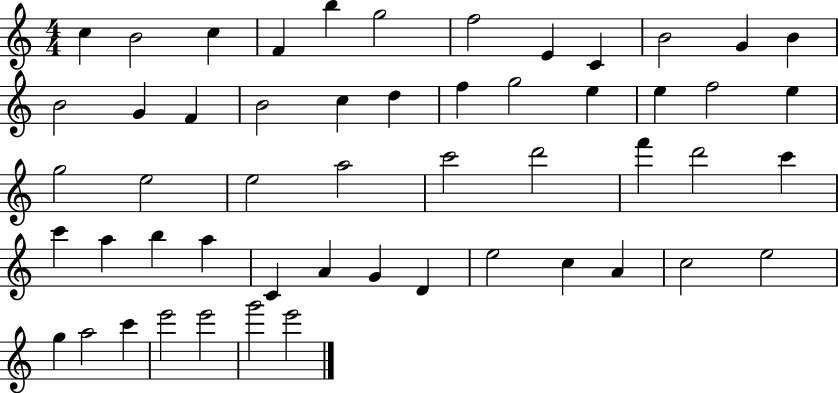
{
  \clef treble
  \numericTimeSignature
  \time 4/4
  \key c \major
  c''4 b'2 c''4 | f'4 b''4 g''2 | f''2 e'4 c'4 | b'2 g'4 b'4 | \break b'2 g'4 f'4 | b'2 c''4 d''4 | f''4 g''2 e''4 | e''4 f''2 e''4 | \break g''2 e''2 | e''2 a''2 | c'''2 d'''2 | f'''4 d'''2 c'''4 | \break c'''4 a''4 b''4 a''4 | c'4 a'4 g'4 d'4 | e''2 c''4 a'4 | c''2 e''2 | \break g''4 a''2 c'''4 | e'''2 e'''2 | g'''2 e'''2 | \bar "|."
}